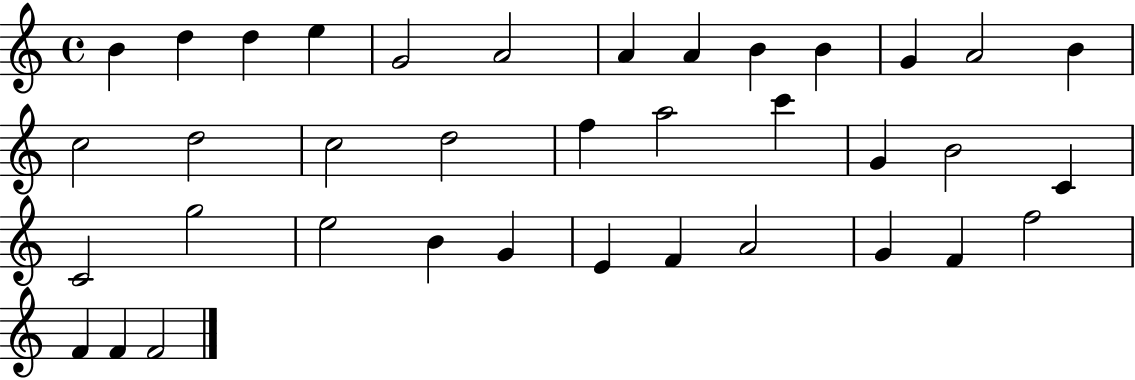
B4/q D5/q D5/q E5/q G4/h A4/h A4/q A4/q B4/q B4/q G4/q A4/h B4/q C5/h D5/h C5/h D5/h F5/q A5/h C6/q G4/q B4/h C4/q C4/h G5/h E5/h B4/q G4/q E4/q F4/q A4/h G4/q F4/q F5/h F4/q F4/q F4/h